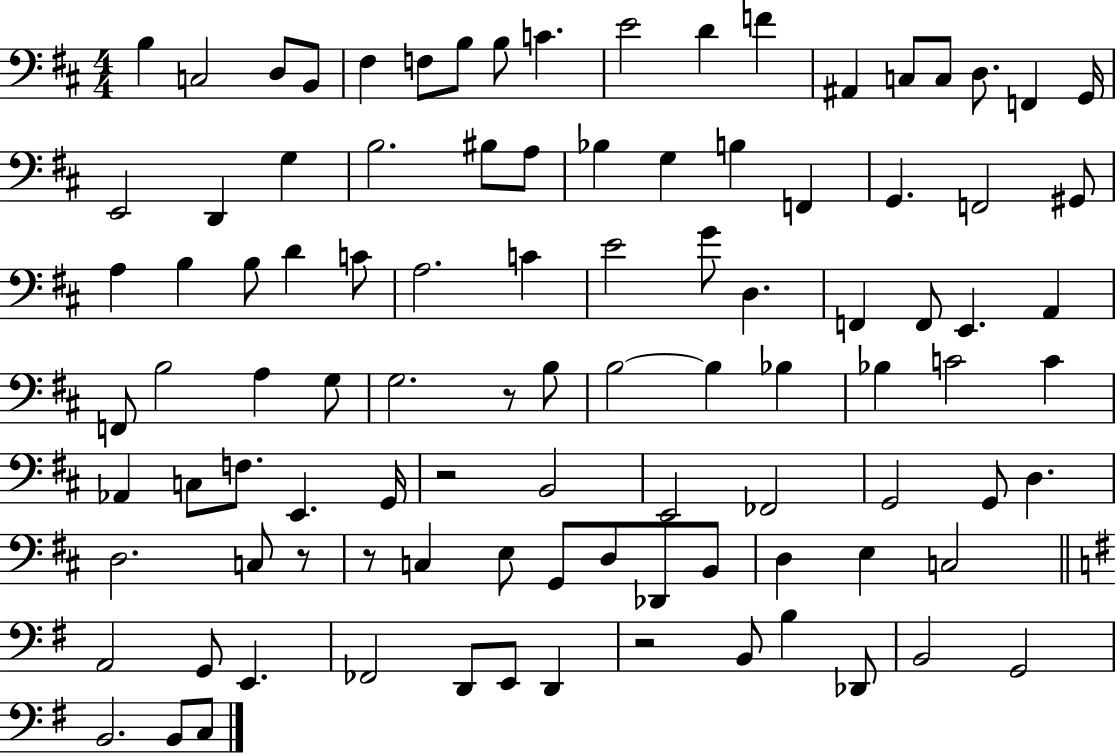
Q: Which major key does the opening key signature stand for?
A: D major